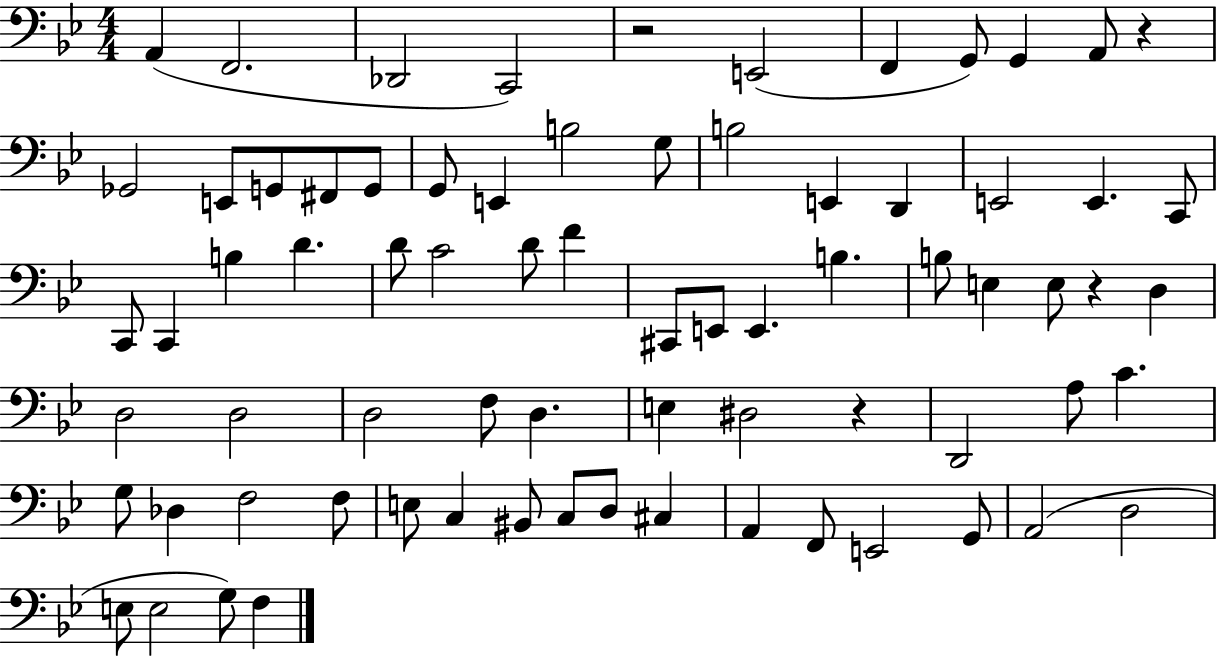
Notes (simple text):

A2/q F2/h. Db2/h C2/h R/h E2/h F2/q G2/e G2/q A2/e R/q Gb2/h E2/e G2/e F#2/e G2/e G2/e E2/q B3/h G3/e B3/h E2/q D2/q E2/h E2/q. C2/e C2/e C2/q B3/q D4/q. D4/e C4/h D4/e F4/q C#2/e E2/e E2/q. B3/q. B3/e E3/q E3/e R/q D3/q D3/h D3/h D3/h F3/e D3/q. E3/q D#3/h R/q D2/h A3/e C4/q. G3/e Db3/q F3/h F3/e E3/e C3/q B#2/e C3/e D3/e C#3/q A2/q F2/e E2/h G2/e A2/h D3/h E3/e E3/h G3/e F3/q